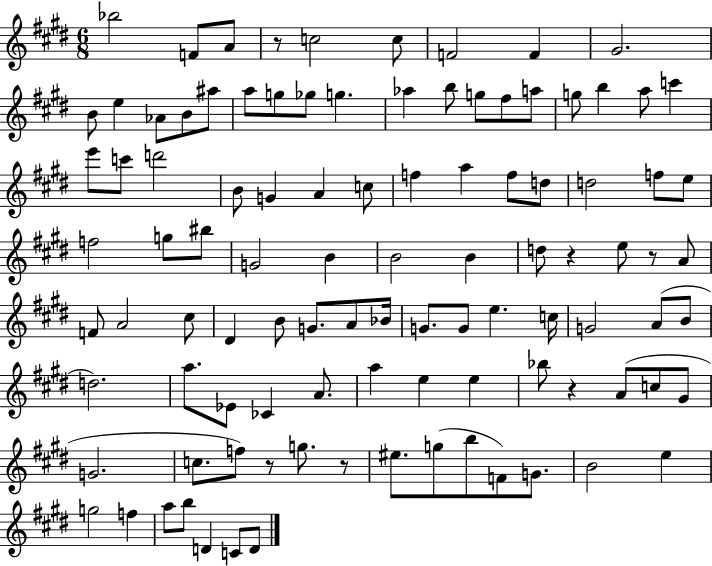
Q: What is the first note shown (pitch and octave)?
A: Bb5